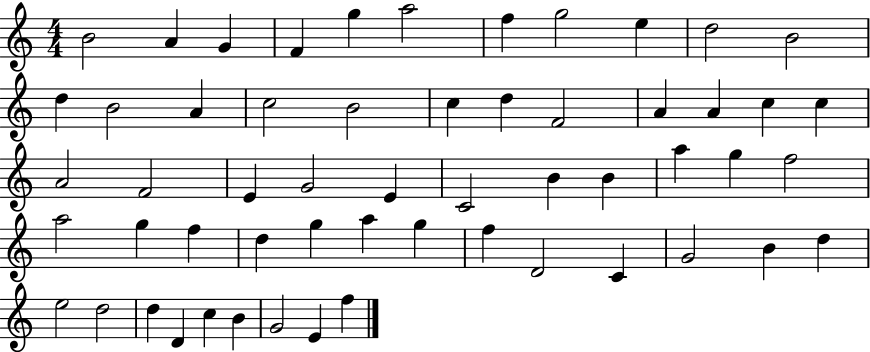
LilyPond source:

{
  \clef treble
  \numericTimeSignature
  \time 4/4
  \key c \major
  b'2 a'4 g'4 | f'4 g''4 a''2 | f''4 g''2 e''4 | d''2 b'2 | \break d''4 b'2 a'4 | c''2 b'2 | c''4 d''4 f'2 | a'4 a'4 c''4 c''4 | \break a'2 f'2 | e'4 g'2 e'4 | c'2 b'4 b'4 | a''4 g''4 f''2 | \break a''2 g''4 f''4 | d''4 g''4 a''4 g''4 | f''4 d'2 c'4 | g'2 b'4 d''4 | \break e''2 d''2 | d''4 d'4 c''4 b'4 | g'2 e'4 f''4 | \bar "|."
}